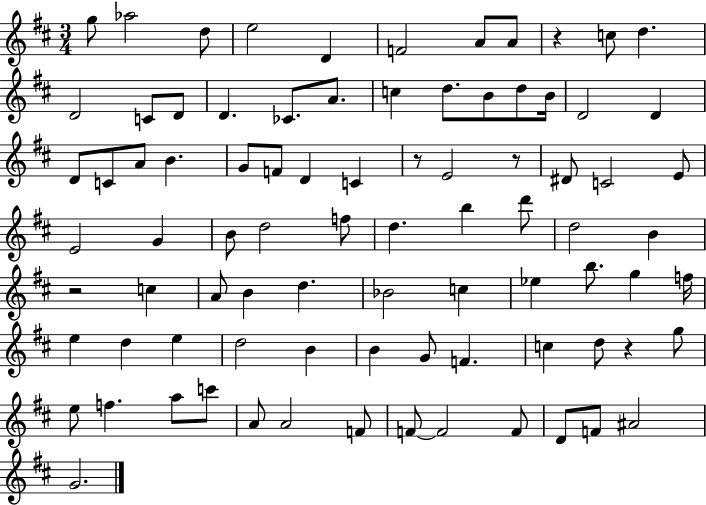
{
  \clef treble
  \numericTimeSignature
  \time 3/4
  \key d \major
  g''8 aes''2 d''8 | e''2 d'4 | f'2 a'8 a'8 | r4 c''8 d''4. | \break d'2 c'8 d'8 | d'4. ces'8. a'8. | c''4 d''8. b'8 d''8 b'16 | d'2 d'4 | \break d'8 c'8 a'8 b'4. | g'8 f'8 d'4 c'4 | r8 e'2 r8 | dis'8 c'2 e'8 | \break e'2 g'4 | b'8 d''2 f''8 | d''4. b''4 d'''8 | d''2 b'4 | \break r2 c''4 | a'8 b'4 d''4. | bes'2 c''4 | ees''4 b''8. g''4 f''16 | \break e''4 d''4 e''4 | d''2 b'4 | b'4 g'8 f'4. | c''4 d''8 r4 g''8 | \break e''8 f''4. a''8 c'''8 | a'8 a'2 f'8 | f'8~ f'2 f'8 | d'8 f'8 ais'2 | \break g'2. | \bar "|."
}